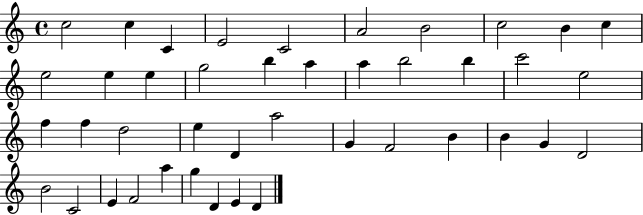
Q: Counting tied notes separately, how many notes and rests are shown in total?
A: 42